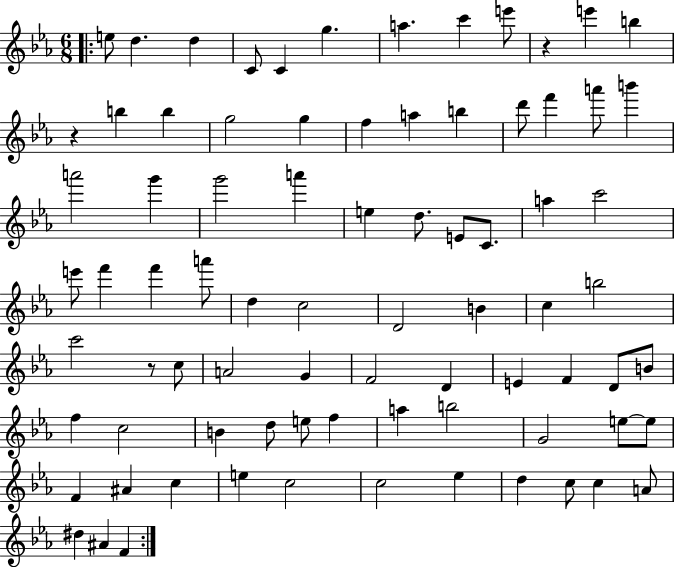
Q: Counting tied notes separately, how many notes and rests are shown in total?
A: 80